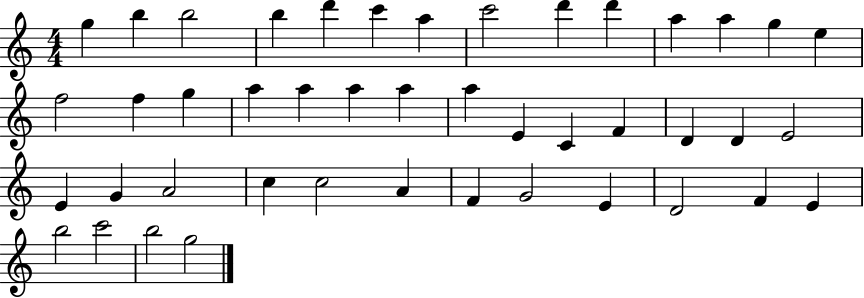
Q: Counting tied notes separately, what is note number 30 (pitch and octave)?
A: G4